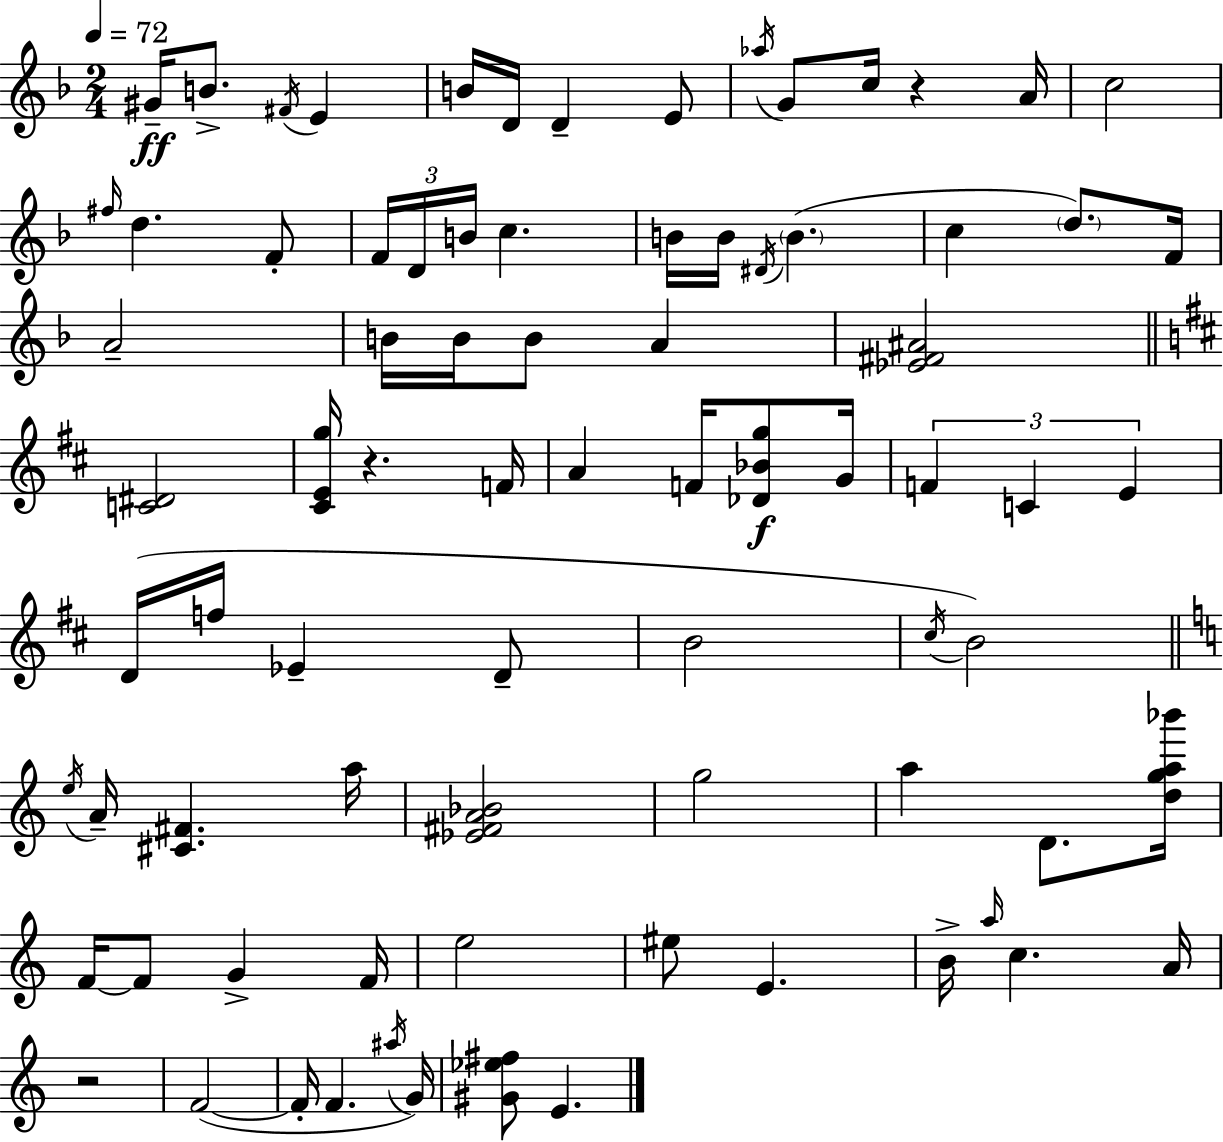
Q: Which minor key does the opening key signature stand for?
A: D minor